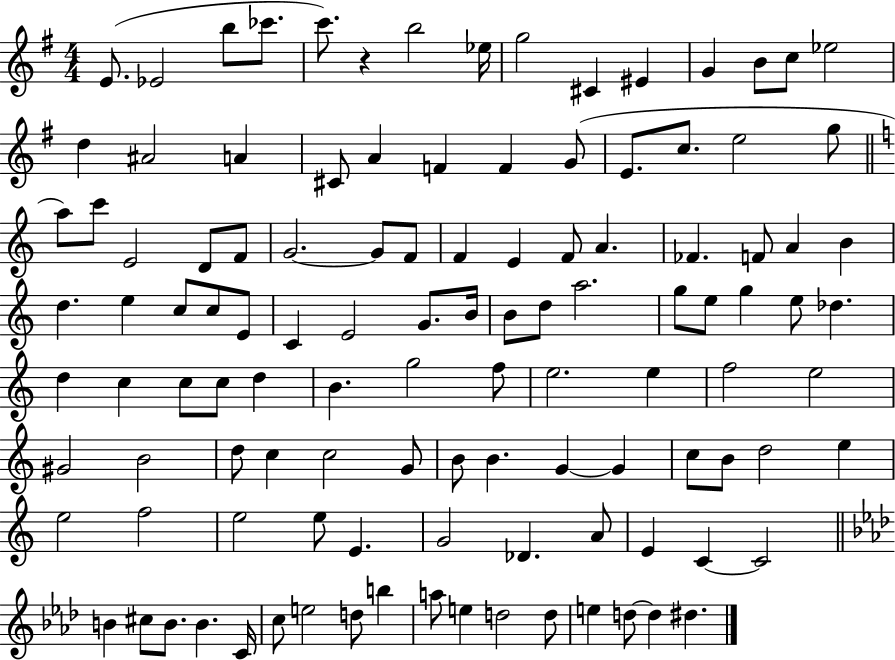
X:1
T:
M:4/4
L:1/8
K:G
(E3/2 _E4 b _c'3/2 | c'3/2) z2 b4 _e/2 | g4 ^C2 ^E2 | G2 B c _e4 |
d2 ^A4 =A2 | ^C A2 =F2 =F2 (G | E3/2 c3/2 e4 g ||
K:Am
a) c' E4 D F | G6- G F | F2 E2 F A3 | _F3 =F A2 B2 |
d3 e2 c c E | C2 E4 G3/2 B/2 | B d a6 | g e g2 e _d3 |
d2 c2 c c d2 | B3 g4 f | e6 e2 | f4 e4 |
^G4 B4 | d c2 c4 G | B B3 G2- G2 | c B d4 e2 |
e4 f4 | e4 e E3 | G4 _D3 A | E2 C2- C4 ||
K:Fm
=B2 ^c =B3/2 =B3 =C/2 | c =e4 =d =b2 | =a =e2 =d4 =d | =e2 =d- =d2 ^d3 |]